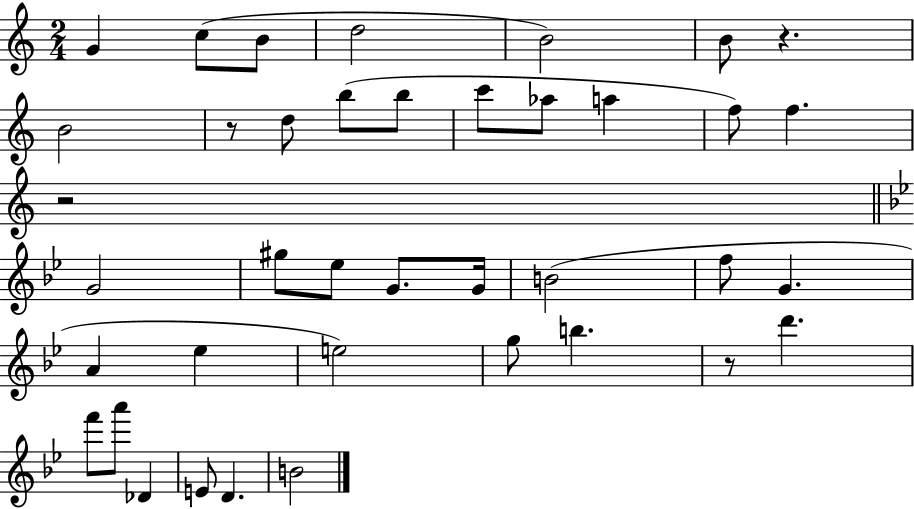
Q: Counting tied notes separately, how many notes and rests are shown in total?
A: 39